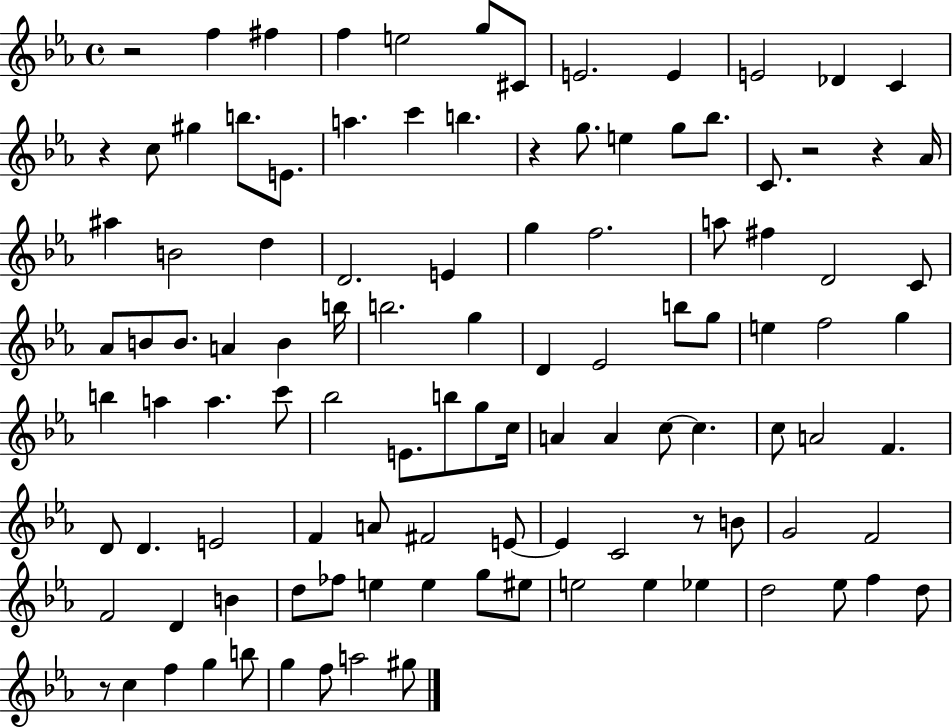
{
  \clef treble
  \time 4/4
  \defaultTimeSignature
  \key ees \major
  r2 f''4 fis''4 | f''4 e''2 g''8 cis'8 | e'2. e'4 | e'2 des'4 c'4 | \break r4 c''8 gis''4 b''8. e'8. | a''4. c'''4 b''4. | r4 g''8. e''4 g''8 bes''8. | c'8. r2 r4 aes'16 | \break ais''4 b'2 d''4 | d'2. e'4 | g''4 f''2. | a''8 fis''4 d'2 c'8 | \break aes'8 b'8 b'8. a'4 b'4 b''16 | b''2. g''4 | d'4 ees'2 b''8 g''8 | e''4 f''2 g''4 | \break b''4 a''4 a''4. c'''8 | bes''2 e'8. b''8 g''8 c''16 | a'4 a'4 c''8~ c''4. | c''8 a'2 f'4. | \break d'8 d'4. e'2 | f'4 a'8 fis'2 e'8~ | e'4 c'2 r8 b'8 | g'2 f'2 | \break f'2 d'4 b'4 | d''8 fes''8 e''4 e''4 g''8 eis''8 | e''2 e''4 ees''4 | d''2 ees''8 f''4 d''8 | \break r8 c''4 f''4 g''4 b''8 | g''4 f''8 a''2 gis''8 | \bar "|."
}